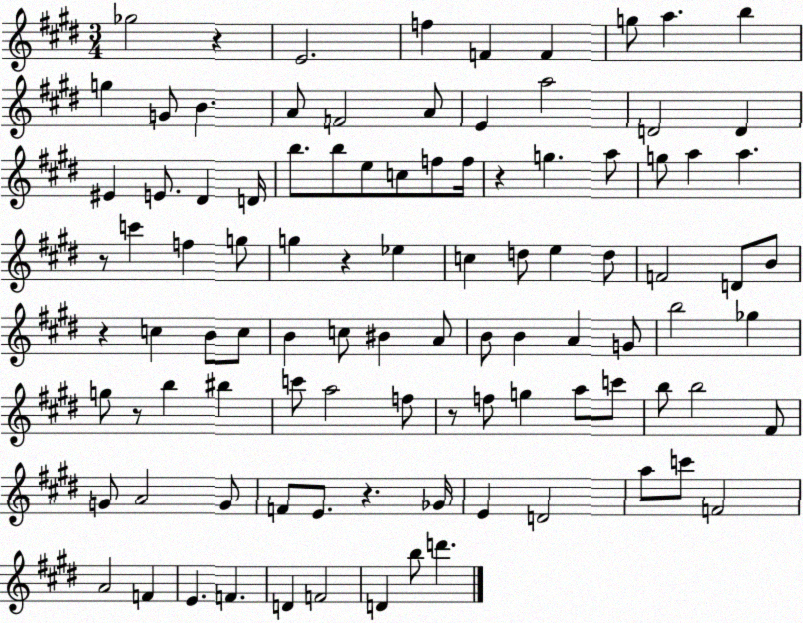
X:1
T:
M:3/4
L:1/8
K:E
_g4 z2 | E6 | =f2 =F2 =F2 | =g a3 b2 |
=g2 =G B3 | A =F4 A | E2 a4 | =D4 =D2 |
^E2 =E3/2 D2 =D/2 | b3/2 b e =c =f =f/2 | z2 =g3 a | =g a2 a3 |
z =c'2 =f2 =g | =g2 z2 _e2 | =c2 =d e2 =d | =F4 =D B |
z2 =c2 B =c | B2 =c ^B2 A | B B2 A2 =G | b4 _g2 |
=g z b2 ^b2 | =c' a4 =f | z =f =g2 a =c' | b b4 F |
=G A4 =G | =F E3/2 z3 _G/2 | E2 =D4 | a =c' =F4 |
A4 =F2 | E3 =F3 | =D2 =F4 | =D2 b =d'3 |]